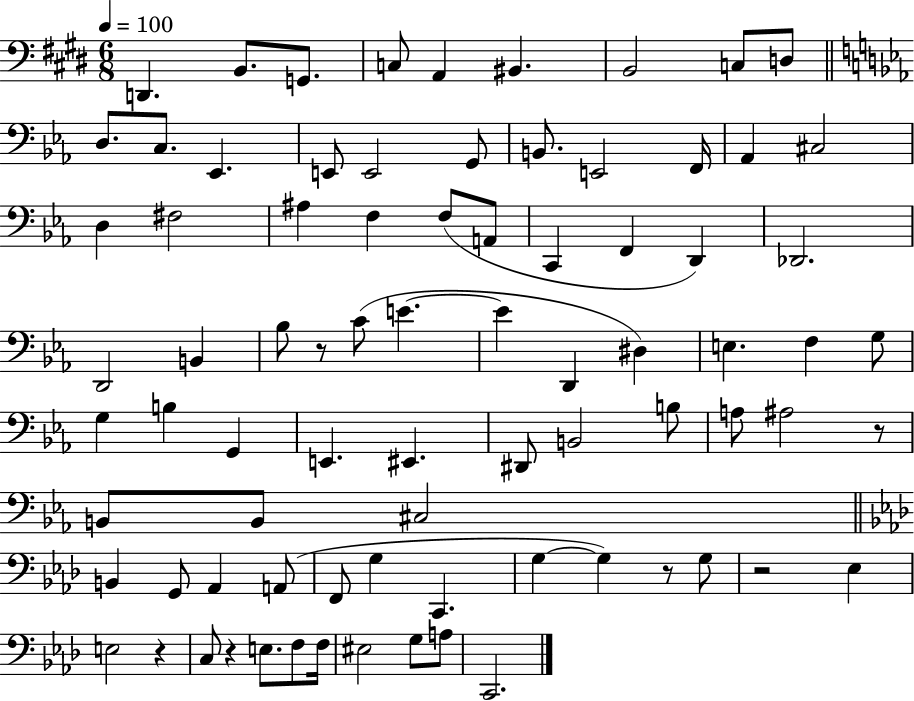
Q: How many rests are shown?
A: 6